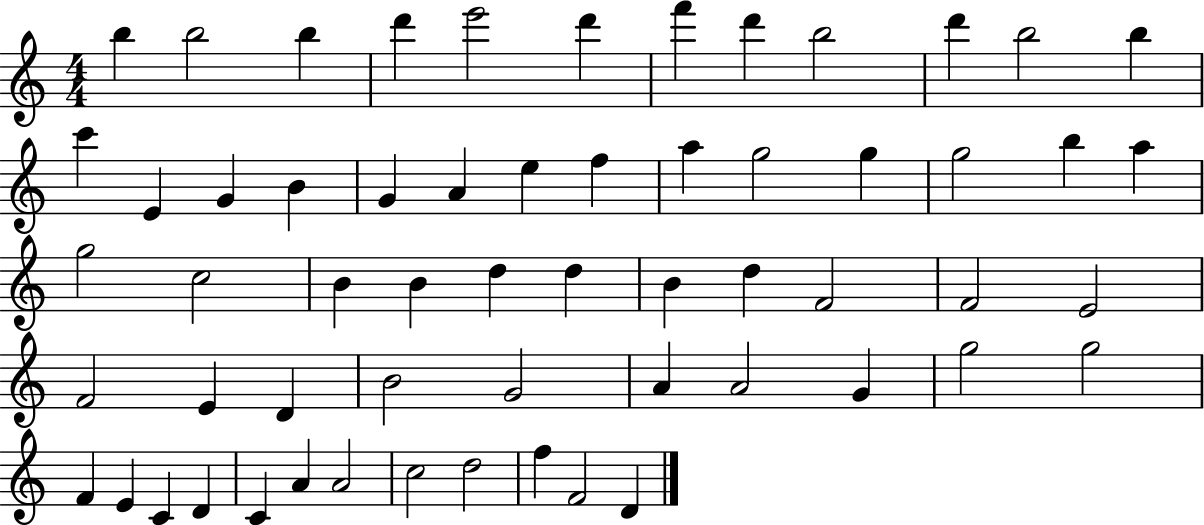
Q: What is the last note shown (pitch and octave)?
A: D4